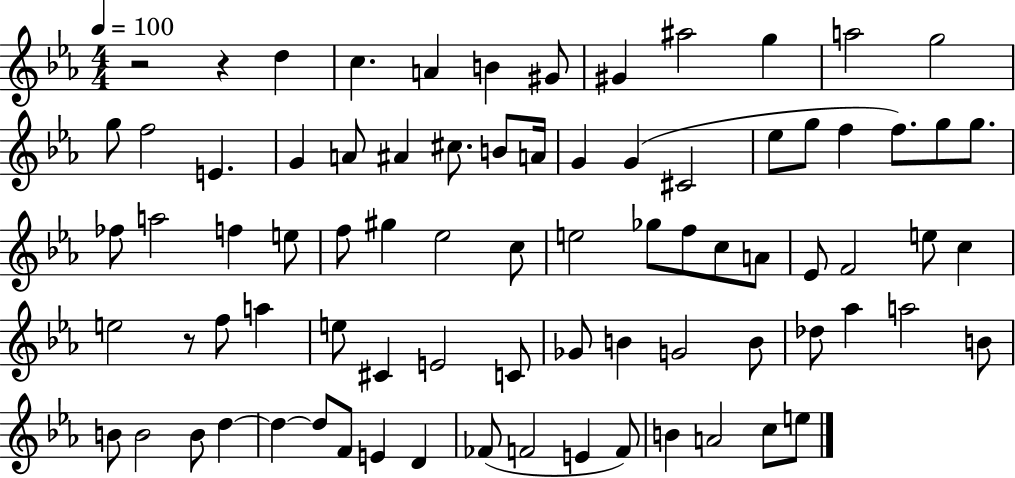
R/h R/q D5/q C5/q. A4/q B4/q G#4/e G#4/q A#5/h G5/q A5/h G5/h G5/e F5/h E4/q. G4/q A4/e A#4/q C#5/e. B4/e A4/s G4/q G4/q C#4/h Eb5/e G5/e F5/q F5/e. G5/e G5/e. Fb5/e A5/h F5/q E5/e F5/e G#5/q Eb5/h C5/e E5/h Gb5/e F5/e C5/e A4/e Eb4/e F4/h E5/e C5/q E5/h R/e F5/e A5/q E5/e C#4/q E4/h C4/e Gb4/e B4/q G4/h B4/e Db5/e Ab5/q A5/h B4/e B4/e B4/h B4/e D5/q D5/q D5/e F4/e E4/q D4/q Fb4/e F4/h E4/q F4/e B4/q A4/h C5/e E5/e